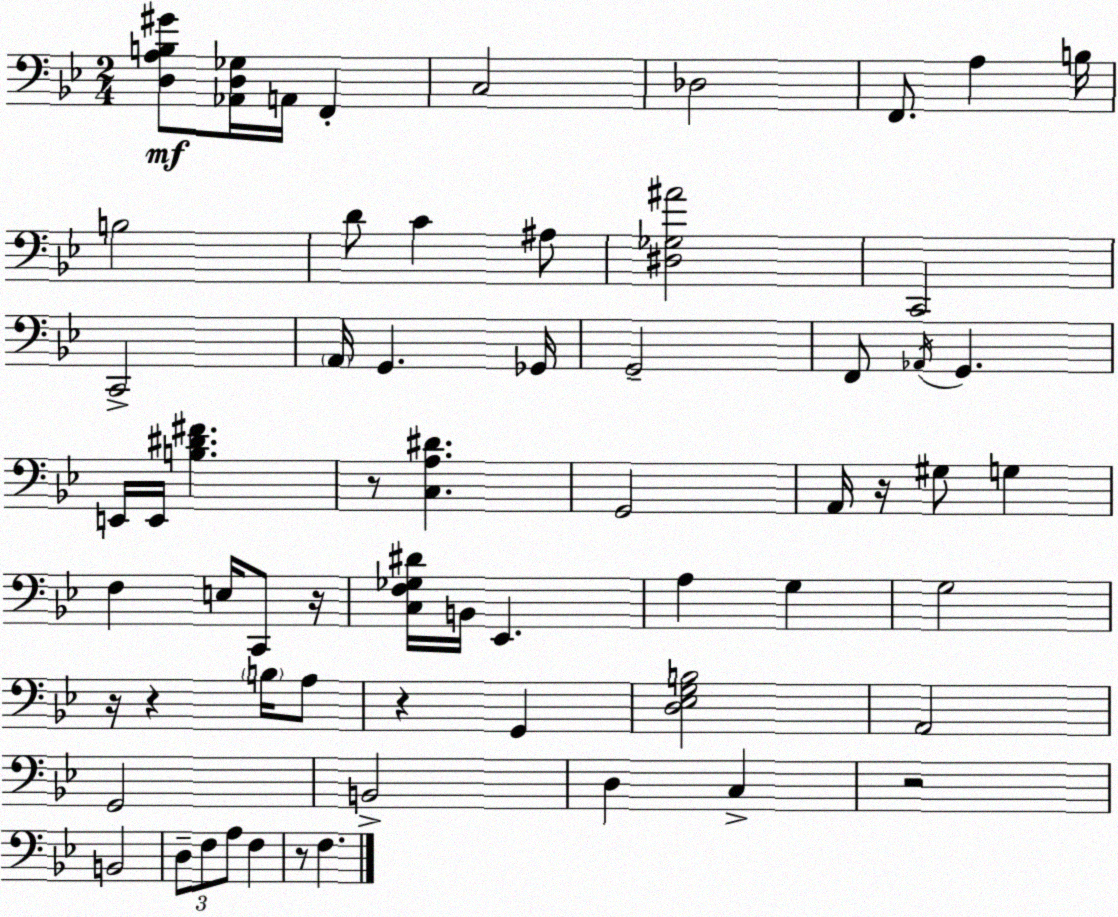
X:1
T:
M:2/4
L:1/8
K:Bb clef=bass
!mf![D,A,=B,^G] [_A,,D,_G,]/2 =A,,/2 .F,,2 | C,4 | _D,4 | F,,3/2 A,2 =B,/2 |
=B,4 | D C2 ^A, | [^D,_G,^A]4 | C,,4 |
!accent!C,,4 | A,,/2 G,,3 _G,,/2 | !tenuto!G,,4 | F,, {/_A,,/2} G,,3 |
=E,,/2 =E,,/2 [=B,^D^F]3 | z [C,A,^D]3 | G,,4 | A,,/2 z/2 ^G, =G,2 |
F,2 =E,/2 C,, z/2 | [C,F,_G,^D]/2 =B,,/2 E,,3 | A,2 G,2 | G,4 |
z/2 z2 =B,/2 A, | z2 G,,2 | [D,E,G,=B,]4 | A,,4 |
G,,4 | !accent!=B,,4 | D,2 !accent!C,2 | z4 |
=B,,4 | (3!tenuto!D, F, A, F,2 | z F,3 |]